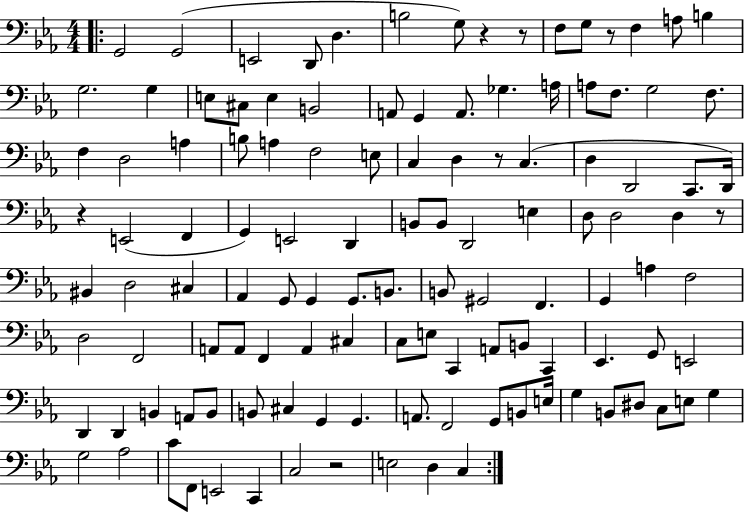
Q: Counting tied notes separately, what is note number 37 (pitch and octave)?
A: C3